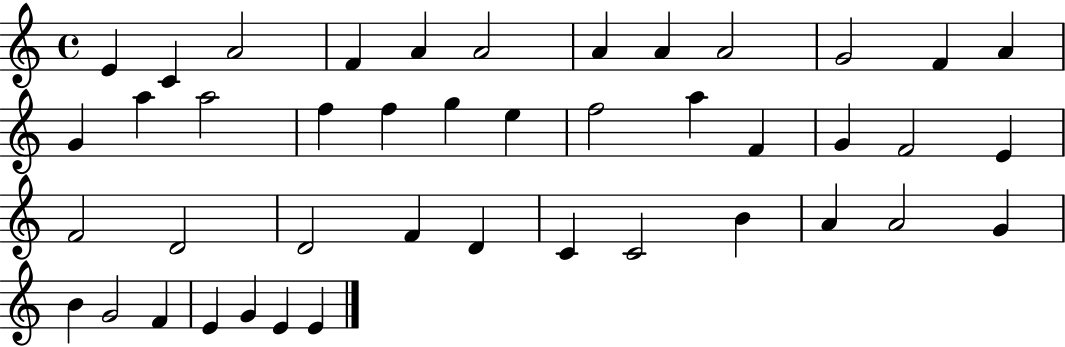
{
  \clef treble
  \time 4/4
  \defaultTimeSignature
  \key c \major
  e'4 c'4 a'2 | f'4 a'4 a'2 | a'4 a'4 a'2 | g'2 f'4 a'4 | \break g'4 a''4 a''2 | f''4 f''4 g''4 e''4 | f''2 a''4 f'4 | g'4 f'2 e'4 | \break f'2 d'2 | d'2 f'4 d'4 | c'4 c'2 b'4 | a'4 a'2 g'4 | \break b'4 g'2 f'4 | e'4 g'4 e'4 e'4 | \bar "|."
}